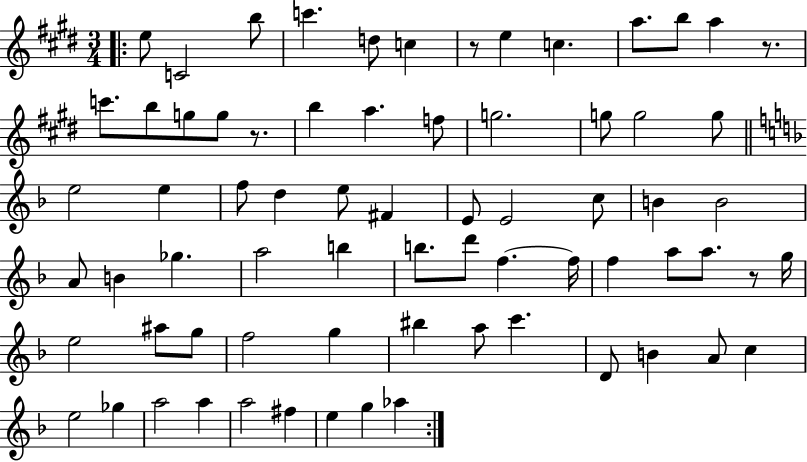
{
  \clef treble
  \numericTimeSignature
  \time 3/4
  \key e \major
  \repeat volta 2 { \bar ".|:" e''8 c'2 b''8 | c'''4. d''8 c''4 | r8 e''4 c''4. | a''8. b''8 a''4 r8. | \break c'''8. b''8 g''8 g''8 r8. | b''4 a''4. f''8 | g''2. | g''8 g''2 g''8 | \break \bar "||" \break \key d \minor e''2 e''4 | f''8 d''4 e''8 fis'4 | e'8 e'2 c''8 | b'4 b'2 | \break a'8 b'4 ges''4. | a''2 b''4 | b''8. d'''8 f''4.~ f''16 | f''4 a''8 a''8. r8 g''16 | \break e''2 ais''8 g''8 | f''2 g''4 | bis''4 a''8 c'''4. | d'8 b'4 a'8 c''4 | \break e''2 ges''4 | a''2 a''4 | a''2 fis''4 | e''4 g''4 aes''4 | \break }
}